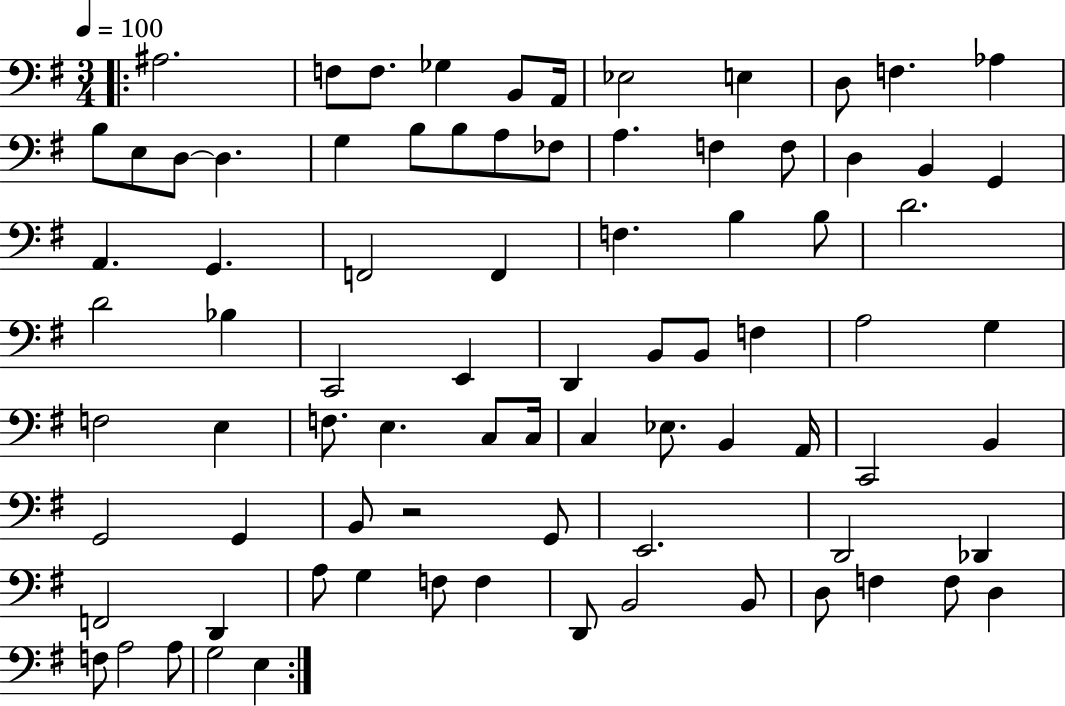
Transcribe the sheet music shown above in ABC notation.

X:1
T:
M:3/4
L:1/8
Q:1/4=100
K:G clef=bass
|: ^A,6 | =F, =F,3/2 _G,2 B,, A,,/2 | _E,4 =E,2 | D, =F,3 _A,2 |
B, E, D,- D,3 | G,2 B, B, A, _F, | A,3 =F,2 =F, | D,2 B,,2 G,,2 |
A,,3 G,,3 | =F,,4 =F,,2 | =F,3 B,2 B, | D6 |
D4 _B,2 | C,,4 E,,2 | D,,2 B,, B,, =F,2 | A,4 G,2 |
=F,4 E,2 | =F,3/2 E,3 C, C,/2 | C,2 _E,3/2 B,,2 A,,/2 | C,,4 B,,2 |
G,,4 G,,2 | B,, z4 G,, | E,,6 | D,,4 _D,,2 |
=F,,4 D,,2 | A, G,2 =F, =F,2 | D,, B,,4 B,, | D, =F,2 =F, D,2 |
=F, A,4 A, | G,4 E,2 :|